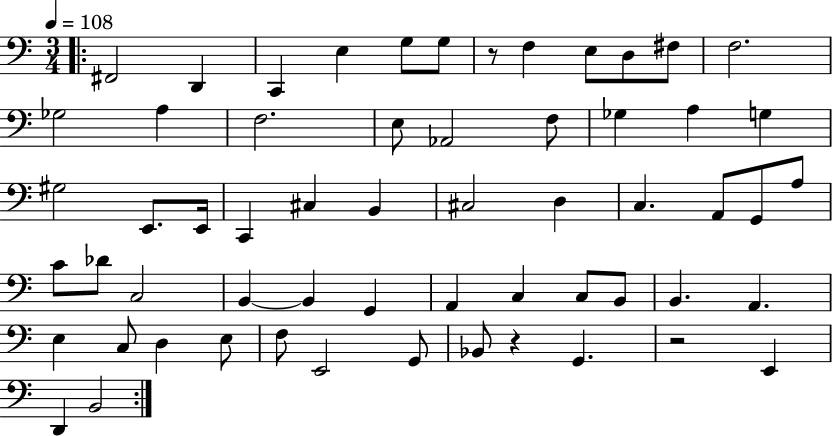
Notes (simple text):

F#2/h D2/q C2/q E3/q G3/e G3/e R/e F3/q E3/e D3/e F#3/e F3/h. Gb3/h A3/q F3/h. E3/e Ab2/h F3/e Gb3/q A3/q G3/q G#3/h E2/e. E2/s C2/q C#3/q B2/q C#3/h D3/q C3/q. A2/e G2/e A3/e C4/e Db4/e C3/h B2/q B2/q G2/q A2/q C3/q C3/e B2/e B2/q. A2/q. E3/q C3/e D3/q E3/e F3/e E2/h G2/e Bb2/e R/q G2/q. R/h E2/q D2/q B2/h